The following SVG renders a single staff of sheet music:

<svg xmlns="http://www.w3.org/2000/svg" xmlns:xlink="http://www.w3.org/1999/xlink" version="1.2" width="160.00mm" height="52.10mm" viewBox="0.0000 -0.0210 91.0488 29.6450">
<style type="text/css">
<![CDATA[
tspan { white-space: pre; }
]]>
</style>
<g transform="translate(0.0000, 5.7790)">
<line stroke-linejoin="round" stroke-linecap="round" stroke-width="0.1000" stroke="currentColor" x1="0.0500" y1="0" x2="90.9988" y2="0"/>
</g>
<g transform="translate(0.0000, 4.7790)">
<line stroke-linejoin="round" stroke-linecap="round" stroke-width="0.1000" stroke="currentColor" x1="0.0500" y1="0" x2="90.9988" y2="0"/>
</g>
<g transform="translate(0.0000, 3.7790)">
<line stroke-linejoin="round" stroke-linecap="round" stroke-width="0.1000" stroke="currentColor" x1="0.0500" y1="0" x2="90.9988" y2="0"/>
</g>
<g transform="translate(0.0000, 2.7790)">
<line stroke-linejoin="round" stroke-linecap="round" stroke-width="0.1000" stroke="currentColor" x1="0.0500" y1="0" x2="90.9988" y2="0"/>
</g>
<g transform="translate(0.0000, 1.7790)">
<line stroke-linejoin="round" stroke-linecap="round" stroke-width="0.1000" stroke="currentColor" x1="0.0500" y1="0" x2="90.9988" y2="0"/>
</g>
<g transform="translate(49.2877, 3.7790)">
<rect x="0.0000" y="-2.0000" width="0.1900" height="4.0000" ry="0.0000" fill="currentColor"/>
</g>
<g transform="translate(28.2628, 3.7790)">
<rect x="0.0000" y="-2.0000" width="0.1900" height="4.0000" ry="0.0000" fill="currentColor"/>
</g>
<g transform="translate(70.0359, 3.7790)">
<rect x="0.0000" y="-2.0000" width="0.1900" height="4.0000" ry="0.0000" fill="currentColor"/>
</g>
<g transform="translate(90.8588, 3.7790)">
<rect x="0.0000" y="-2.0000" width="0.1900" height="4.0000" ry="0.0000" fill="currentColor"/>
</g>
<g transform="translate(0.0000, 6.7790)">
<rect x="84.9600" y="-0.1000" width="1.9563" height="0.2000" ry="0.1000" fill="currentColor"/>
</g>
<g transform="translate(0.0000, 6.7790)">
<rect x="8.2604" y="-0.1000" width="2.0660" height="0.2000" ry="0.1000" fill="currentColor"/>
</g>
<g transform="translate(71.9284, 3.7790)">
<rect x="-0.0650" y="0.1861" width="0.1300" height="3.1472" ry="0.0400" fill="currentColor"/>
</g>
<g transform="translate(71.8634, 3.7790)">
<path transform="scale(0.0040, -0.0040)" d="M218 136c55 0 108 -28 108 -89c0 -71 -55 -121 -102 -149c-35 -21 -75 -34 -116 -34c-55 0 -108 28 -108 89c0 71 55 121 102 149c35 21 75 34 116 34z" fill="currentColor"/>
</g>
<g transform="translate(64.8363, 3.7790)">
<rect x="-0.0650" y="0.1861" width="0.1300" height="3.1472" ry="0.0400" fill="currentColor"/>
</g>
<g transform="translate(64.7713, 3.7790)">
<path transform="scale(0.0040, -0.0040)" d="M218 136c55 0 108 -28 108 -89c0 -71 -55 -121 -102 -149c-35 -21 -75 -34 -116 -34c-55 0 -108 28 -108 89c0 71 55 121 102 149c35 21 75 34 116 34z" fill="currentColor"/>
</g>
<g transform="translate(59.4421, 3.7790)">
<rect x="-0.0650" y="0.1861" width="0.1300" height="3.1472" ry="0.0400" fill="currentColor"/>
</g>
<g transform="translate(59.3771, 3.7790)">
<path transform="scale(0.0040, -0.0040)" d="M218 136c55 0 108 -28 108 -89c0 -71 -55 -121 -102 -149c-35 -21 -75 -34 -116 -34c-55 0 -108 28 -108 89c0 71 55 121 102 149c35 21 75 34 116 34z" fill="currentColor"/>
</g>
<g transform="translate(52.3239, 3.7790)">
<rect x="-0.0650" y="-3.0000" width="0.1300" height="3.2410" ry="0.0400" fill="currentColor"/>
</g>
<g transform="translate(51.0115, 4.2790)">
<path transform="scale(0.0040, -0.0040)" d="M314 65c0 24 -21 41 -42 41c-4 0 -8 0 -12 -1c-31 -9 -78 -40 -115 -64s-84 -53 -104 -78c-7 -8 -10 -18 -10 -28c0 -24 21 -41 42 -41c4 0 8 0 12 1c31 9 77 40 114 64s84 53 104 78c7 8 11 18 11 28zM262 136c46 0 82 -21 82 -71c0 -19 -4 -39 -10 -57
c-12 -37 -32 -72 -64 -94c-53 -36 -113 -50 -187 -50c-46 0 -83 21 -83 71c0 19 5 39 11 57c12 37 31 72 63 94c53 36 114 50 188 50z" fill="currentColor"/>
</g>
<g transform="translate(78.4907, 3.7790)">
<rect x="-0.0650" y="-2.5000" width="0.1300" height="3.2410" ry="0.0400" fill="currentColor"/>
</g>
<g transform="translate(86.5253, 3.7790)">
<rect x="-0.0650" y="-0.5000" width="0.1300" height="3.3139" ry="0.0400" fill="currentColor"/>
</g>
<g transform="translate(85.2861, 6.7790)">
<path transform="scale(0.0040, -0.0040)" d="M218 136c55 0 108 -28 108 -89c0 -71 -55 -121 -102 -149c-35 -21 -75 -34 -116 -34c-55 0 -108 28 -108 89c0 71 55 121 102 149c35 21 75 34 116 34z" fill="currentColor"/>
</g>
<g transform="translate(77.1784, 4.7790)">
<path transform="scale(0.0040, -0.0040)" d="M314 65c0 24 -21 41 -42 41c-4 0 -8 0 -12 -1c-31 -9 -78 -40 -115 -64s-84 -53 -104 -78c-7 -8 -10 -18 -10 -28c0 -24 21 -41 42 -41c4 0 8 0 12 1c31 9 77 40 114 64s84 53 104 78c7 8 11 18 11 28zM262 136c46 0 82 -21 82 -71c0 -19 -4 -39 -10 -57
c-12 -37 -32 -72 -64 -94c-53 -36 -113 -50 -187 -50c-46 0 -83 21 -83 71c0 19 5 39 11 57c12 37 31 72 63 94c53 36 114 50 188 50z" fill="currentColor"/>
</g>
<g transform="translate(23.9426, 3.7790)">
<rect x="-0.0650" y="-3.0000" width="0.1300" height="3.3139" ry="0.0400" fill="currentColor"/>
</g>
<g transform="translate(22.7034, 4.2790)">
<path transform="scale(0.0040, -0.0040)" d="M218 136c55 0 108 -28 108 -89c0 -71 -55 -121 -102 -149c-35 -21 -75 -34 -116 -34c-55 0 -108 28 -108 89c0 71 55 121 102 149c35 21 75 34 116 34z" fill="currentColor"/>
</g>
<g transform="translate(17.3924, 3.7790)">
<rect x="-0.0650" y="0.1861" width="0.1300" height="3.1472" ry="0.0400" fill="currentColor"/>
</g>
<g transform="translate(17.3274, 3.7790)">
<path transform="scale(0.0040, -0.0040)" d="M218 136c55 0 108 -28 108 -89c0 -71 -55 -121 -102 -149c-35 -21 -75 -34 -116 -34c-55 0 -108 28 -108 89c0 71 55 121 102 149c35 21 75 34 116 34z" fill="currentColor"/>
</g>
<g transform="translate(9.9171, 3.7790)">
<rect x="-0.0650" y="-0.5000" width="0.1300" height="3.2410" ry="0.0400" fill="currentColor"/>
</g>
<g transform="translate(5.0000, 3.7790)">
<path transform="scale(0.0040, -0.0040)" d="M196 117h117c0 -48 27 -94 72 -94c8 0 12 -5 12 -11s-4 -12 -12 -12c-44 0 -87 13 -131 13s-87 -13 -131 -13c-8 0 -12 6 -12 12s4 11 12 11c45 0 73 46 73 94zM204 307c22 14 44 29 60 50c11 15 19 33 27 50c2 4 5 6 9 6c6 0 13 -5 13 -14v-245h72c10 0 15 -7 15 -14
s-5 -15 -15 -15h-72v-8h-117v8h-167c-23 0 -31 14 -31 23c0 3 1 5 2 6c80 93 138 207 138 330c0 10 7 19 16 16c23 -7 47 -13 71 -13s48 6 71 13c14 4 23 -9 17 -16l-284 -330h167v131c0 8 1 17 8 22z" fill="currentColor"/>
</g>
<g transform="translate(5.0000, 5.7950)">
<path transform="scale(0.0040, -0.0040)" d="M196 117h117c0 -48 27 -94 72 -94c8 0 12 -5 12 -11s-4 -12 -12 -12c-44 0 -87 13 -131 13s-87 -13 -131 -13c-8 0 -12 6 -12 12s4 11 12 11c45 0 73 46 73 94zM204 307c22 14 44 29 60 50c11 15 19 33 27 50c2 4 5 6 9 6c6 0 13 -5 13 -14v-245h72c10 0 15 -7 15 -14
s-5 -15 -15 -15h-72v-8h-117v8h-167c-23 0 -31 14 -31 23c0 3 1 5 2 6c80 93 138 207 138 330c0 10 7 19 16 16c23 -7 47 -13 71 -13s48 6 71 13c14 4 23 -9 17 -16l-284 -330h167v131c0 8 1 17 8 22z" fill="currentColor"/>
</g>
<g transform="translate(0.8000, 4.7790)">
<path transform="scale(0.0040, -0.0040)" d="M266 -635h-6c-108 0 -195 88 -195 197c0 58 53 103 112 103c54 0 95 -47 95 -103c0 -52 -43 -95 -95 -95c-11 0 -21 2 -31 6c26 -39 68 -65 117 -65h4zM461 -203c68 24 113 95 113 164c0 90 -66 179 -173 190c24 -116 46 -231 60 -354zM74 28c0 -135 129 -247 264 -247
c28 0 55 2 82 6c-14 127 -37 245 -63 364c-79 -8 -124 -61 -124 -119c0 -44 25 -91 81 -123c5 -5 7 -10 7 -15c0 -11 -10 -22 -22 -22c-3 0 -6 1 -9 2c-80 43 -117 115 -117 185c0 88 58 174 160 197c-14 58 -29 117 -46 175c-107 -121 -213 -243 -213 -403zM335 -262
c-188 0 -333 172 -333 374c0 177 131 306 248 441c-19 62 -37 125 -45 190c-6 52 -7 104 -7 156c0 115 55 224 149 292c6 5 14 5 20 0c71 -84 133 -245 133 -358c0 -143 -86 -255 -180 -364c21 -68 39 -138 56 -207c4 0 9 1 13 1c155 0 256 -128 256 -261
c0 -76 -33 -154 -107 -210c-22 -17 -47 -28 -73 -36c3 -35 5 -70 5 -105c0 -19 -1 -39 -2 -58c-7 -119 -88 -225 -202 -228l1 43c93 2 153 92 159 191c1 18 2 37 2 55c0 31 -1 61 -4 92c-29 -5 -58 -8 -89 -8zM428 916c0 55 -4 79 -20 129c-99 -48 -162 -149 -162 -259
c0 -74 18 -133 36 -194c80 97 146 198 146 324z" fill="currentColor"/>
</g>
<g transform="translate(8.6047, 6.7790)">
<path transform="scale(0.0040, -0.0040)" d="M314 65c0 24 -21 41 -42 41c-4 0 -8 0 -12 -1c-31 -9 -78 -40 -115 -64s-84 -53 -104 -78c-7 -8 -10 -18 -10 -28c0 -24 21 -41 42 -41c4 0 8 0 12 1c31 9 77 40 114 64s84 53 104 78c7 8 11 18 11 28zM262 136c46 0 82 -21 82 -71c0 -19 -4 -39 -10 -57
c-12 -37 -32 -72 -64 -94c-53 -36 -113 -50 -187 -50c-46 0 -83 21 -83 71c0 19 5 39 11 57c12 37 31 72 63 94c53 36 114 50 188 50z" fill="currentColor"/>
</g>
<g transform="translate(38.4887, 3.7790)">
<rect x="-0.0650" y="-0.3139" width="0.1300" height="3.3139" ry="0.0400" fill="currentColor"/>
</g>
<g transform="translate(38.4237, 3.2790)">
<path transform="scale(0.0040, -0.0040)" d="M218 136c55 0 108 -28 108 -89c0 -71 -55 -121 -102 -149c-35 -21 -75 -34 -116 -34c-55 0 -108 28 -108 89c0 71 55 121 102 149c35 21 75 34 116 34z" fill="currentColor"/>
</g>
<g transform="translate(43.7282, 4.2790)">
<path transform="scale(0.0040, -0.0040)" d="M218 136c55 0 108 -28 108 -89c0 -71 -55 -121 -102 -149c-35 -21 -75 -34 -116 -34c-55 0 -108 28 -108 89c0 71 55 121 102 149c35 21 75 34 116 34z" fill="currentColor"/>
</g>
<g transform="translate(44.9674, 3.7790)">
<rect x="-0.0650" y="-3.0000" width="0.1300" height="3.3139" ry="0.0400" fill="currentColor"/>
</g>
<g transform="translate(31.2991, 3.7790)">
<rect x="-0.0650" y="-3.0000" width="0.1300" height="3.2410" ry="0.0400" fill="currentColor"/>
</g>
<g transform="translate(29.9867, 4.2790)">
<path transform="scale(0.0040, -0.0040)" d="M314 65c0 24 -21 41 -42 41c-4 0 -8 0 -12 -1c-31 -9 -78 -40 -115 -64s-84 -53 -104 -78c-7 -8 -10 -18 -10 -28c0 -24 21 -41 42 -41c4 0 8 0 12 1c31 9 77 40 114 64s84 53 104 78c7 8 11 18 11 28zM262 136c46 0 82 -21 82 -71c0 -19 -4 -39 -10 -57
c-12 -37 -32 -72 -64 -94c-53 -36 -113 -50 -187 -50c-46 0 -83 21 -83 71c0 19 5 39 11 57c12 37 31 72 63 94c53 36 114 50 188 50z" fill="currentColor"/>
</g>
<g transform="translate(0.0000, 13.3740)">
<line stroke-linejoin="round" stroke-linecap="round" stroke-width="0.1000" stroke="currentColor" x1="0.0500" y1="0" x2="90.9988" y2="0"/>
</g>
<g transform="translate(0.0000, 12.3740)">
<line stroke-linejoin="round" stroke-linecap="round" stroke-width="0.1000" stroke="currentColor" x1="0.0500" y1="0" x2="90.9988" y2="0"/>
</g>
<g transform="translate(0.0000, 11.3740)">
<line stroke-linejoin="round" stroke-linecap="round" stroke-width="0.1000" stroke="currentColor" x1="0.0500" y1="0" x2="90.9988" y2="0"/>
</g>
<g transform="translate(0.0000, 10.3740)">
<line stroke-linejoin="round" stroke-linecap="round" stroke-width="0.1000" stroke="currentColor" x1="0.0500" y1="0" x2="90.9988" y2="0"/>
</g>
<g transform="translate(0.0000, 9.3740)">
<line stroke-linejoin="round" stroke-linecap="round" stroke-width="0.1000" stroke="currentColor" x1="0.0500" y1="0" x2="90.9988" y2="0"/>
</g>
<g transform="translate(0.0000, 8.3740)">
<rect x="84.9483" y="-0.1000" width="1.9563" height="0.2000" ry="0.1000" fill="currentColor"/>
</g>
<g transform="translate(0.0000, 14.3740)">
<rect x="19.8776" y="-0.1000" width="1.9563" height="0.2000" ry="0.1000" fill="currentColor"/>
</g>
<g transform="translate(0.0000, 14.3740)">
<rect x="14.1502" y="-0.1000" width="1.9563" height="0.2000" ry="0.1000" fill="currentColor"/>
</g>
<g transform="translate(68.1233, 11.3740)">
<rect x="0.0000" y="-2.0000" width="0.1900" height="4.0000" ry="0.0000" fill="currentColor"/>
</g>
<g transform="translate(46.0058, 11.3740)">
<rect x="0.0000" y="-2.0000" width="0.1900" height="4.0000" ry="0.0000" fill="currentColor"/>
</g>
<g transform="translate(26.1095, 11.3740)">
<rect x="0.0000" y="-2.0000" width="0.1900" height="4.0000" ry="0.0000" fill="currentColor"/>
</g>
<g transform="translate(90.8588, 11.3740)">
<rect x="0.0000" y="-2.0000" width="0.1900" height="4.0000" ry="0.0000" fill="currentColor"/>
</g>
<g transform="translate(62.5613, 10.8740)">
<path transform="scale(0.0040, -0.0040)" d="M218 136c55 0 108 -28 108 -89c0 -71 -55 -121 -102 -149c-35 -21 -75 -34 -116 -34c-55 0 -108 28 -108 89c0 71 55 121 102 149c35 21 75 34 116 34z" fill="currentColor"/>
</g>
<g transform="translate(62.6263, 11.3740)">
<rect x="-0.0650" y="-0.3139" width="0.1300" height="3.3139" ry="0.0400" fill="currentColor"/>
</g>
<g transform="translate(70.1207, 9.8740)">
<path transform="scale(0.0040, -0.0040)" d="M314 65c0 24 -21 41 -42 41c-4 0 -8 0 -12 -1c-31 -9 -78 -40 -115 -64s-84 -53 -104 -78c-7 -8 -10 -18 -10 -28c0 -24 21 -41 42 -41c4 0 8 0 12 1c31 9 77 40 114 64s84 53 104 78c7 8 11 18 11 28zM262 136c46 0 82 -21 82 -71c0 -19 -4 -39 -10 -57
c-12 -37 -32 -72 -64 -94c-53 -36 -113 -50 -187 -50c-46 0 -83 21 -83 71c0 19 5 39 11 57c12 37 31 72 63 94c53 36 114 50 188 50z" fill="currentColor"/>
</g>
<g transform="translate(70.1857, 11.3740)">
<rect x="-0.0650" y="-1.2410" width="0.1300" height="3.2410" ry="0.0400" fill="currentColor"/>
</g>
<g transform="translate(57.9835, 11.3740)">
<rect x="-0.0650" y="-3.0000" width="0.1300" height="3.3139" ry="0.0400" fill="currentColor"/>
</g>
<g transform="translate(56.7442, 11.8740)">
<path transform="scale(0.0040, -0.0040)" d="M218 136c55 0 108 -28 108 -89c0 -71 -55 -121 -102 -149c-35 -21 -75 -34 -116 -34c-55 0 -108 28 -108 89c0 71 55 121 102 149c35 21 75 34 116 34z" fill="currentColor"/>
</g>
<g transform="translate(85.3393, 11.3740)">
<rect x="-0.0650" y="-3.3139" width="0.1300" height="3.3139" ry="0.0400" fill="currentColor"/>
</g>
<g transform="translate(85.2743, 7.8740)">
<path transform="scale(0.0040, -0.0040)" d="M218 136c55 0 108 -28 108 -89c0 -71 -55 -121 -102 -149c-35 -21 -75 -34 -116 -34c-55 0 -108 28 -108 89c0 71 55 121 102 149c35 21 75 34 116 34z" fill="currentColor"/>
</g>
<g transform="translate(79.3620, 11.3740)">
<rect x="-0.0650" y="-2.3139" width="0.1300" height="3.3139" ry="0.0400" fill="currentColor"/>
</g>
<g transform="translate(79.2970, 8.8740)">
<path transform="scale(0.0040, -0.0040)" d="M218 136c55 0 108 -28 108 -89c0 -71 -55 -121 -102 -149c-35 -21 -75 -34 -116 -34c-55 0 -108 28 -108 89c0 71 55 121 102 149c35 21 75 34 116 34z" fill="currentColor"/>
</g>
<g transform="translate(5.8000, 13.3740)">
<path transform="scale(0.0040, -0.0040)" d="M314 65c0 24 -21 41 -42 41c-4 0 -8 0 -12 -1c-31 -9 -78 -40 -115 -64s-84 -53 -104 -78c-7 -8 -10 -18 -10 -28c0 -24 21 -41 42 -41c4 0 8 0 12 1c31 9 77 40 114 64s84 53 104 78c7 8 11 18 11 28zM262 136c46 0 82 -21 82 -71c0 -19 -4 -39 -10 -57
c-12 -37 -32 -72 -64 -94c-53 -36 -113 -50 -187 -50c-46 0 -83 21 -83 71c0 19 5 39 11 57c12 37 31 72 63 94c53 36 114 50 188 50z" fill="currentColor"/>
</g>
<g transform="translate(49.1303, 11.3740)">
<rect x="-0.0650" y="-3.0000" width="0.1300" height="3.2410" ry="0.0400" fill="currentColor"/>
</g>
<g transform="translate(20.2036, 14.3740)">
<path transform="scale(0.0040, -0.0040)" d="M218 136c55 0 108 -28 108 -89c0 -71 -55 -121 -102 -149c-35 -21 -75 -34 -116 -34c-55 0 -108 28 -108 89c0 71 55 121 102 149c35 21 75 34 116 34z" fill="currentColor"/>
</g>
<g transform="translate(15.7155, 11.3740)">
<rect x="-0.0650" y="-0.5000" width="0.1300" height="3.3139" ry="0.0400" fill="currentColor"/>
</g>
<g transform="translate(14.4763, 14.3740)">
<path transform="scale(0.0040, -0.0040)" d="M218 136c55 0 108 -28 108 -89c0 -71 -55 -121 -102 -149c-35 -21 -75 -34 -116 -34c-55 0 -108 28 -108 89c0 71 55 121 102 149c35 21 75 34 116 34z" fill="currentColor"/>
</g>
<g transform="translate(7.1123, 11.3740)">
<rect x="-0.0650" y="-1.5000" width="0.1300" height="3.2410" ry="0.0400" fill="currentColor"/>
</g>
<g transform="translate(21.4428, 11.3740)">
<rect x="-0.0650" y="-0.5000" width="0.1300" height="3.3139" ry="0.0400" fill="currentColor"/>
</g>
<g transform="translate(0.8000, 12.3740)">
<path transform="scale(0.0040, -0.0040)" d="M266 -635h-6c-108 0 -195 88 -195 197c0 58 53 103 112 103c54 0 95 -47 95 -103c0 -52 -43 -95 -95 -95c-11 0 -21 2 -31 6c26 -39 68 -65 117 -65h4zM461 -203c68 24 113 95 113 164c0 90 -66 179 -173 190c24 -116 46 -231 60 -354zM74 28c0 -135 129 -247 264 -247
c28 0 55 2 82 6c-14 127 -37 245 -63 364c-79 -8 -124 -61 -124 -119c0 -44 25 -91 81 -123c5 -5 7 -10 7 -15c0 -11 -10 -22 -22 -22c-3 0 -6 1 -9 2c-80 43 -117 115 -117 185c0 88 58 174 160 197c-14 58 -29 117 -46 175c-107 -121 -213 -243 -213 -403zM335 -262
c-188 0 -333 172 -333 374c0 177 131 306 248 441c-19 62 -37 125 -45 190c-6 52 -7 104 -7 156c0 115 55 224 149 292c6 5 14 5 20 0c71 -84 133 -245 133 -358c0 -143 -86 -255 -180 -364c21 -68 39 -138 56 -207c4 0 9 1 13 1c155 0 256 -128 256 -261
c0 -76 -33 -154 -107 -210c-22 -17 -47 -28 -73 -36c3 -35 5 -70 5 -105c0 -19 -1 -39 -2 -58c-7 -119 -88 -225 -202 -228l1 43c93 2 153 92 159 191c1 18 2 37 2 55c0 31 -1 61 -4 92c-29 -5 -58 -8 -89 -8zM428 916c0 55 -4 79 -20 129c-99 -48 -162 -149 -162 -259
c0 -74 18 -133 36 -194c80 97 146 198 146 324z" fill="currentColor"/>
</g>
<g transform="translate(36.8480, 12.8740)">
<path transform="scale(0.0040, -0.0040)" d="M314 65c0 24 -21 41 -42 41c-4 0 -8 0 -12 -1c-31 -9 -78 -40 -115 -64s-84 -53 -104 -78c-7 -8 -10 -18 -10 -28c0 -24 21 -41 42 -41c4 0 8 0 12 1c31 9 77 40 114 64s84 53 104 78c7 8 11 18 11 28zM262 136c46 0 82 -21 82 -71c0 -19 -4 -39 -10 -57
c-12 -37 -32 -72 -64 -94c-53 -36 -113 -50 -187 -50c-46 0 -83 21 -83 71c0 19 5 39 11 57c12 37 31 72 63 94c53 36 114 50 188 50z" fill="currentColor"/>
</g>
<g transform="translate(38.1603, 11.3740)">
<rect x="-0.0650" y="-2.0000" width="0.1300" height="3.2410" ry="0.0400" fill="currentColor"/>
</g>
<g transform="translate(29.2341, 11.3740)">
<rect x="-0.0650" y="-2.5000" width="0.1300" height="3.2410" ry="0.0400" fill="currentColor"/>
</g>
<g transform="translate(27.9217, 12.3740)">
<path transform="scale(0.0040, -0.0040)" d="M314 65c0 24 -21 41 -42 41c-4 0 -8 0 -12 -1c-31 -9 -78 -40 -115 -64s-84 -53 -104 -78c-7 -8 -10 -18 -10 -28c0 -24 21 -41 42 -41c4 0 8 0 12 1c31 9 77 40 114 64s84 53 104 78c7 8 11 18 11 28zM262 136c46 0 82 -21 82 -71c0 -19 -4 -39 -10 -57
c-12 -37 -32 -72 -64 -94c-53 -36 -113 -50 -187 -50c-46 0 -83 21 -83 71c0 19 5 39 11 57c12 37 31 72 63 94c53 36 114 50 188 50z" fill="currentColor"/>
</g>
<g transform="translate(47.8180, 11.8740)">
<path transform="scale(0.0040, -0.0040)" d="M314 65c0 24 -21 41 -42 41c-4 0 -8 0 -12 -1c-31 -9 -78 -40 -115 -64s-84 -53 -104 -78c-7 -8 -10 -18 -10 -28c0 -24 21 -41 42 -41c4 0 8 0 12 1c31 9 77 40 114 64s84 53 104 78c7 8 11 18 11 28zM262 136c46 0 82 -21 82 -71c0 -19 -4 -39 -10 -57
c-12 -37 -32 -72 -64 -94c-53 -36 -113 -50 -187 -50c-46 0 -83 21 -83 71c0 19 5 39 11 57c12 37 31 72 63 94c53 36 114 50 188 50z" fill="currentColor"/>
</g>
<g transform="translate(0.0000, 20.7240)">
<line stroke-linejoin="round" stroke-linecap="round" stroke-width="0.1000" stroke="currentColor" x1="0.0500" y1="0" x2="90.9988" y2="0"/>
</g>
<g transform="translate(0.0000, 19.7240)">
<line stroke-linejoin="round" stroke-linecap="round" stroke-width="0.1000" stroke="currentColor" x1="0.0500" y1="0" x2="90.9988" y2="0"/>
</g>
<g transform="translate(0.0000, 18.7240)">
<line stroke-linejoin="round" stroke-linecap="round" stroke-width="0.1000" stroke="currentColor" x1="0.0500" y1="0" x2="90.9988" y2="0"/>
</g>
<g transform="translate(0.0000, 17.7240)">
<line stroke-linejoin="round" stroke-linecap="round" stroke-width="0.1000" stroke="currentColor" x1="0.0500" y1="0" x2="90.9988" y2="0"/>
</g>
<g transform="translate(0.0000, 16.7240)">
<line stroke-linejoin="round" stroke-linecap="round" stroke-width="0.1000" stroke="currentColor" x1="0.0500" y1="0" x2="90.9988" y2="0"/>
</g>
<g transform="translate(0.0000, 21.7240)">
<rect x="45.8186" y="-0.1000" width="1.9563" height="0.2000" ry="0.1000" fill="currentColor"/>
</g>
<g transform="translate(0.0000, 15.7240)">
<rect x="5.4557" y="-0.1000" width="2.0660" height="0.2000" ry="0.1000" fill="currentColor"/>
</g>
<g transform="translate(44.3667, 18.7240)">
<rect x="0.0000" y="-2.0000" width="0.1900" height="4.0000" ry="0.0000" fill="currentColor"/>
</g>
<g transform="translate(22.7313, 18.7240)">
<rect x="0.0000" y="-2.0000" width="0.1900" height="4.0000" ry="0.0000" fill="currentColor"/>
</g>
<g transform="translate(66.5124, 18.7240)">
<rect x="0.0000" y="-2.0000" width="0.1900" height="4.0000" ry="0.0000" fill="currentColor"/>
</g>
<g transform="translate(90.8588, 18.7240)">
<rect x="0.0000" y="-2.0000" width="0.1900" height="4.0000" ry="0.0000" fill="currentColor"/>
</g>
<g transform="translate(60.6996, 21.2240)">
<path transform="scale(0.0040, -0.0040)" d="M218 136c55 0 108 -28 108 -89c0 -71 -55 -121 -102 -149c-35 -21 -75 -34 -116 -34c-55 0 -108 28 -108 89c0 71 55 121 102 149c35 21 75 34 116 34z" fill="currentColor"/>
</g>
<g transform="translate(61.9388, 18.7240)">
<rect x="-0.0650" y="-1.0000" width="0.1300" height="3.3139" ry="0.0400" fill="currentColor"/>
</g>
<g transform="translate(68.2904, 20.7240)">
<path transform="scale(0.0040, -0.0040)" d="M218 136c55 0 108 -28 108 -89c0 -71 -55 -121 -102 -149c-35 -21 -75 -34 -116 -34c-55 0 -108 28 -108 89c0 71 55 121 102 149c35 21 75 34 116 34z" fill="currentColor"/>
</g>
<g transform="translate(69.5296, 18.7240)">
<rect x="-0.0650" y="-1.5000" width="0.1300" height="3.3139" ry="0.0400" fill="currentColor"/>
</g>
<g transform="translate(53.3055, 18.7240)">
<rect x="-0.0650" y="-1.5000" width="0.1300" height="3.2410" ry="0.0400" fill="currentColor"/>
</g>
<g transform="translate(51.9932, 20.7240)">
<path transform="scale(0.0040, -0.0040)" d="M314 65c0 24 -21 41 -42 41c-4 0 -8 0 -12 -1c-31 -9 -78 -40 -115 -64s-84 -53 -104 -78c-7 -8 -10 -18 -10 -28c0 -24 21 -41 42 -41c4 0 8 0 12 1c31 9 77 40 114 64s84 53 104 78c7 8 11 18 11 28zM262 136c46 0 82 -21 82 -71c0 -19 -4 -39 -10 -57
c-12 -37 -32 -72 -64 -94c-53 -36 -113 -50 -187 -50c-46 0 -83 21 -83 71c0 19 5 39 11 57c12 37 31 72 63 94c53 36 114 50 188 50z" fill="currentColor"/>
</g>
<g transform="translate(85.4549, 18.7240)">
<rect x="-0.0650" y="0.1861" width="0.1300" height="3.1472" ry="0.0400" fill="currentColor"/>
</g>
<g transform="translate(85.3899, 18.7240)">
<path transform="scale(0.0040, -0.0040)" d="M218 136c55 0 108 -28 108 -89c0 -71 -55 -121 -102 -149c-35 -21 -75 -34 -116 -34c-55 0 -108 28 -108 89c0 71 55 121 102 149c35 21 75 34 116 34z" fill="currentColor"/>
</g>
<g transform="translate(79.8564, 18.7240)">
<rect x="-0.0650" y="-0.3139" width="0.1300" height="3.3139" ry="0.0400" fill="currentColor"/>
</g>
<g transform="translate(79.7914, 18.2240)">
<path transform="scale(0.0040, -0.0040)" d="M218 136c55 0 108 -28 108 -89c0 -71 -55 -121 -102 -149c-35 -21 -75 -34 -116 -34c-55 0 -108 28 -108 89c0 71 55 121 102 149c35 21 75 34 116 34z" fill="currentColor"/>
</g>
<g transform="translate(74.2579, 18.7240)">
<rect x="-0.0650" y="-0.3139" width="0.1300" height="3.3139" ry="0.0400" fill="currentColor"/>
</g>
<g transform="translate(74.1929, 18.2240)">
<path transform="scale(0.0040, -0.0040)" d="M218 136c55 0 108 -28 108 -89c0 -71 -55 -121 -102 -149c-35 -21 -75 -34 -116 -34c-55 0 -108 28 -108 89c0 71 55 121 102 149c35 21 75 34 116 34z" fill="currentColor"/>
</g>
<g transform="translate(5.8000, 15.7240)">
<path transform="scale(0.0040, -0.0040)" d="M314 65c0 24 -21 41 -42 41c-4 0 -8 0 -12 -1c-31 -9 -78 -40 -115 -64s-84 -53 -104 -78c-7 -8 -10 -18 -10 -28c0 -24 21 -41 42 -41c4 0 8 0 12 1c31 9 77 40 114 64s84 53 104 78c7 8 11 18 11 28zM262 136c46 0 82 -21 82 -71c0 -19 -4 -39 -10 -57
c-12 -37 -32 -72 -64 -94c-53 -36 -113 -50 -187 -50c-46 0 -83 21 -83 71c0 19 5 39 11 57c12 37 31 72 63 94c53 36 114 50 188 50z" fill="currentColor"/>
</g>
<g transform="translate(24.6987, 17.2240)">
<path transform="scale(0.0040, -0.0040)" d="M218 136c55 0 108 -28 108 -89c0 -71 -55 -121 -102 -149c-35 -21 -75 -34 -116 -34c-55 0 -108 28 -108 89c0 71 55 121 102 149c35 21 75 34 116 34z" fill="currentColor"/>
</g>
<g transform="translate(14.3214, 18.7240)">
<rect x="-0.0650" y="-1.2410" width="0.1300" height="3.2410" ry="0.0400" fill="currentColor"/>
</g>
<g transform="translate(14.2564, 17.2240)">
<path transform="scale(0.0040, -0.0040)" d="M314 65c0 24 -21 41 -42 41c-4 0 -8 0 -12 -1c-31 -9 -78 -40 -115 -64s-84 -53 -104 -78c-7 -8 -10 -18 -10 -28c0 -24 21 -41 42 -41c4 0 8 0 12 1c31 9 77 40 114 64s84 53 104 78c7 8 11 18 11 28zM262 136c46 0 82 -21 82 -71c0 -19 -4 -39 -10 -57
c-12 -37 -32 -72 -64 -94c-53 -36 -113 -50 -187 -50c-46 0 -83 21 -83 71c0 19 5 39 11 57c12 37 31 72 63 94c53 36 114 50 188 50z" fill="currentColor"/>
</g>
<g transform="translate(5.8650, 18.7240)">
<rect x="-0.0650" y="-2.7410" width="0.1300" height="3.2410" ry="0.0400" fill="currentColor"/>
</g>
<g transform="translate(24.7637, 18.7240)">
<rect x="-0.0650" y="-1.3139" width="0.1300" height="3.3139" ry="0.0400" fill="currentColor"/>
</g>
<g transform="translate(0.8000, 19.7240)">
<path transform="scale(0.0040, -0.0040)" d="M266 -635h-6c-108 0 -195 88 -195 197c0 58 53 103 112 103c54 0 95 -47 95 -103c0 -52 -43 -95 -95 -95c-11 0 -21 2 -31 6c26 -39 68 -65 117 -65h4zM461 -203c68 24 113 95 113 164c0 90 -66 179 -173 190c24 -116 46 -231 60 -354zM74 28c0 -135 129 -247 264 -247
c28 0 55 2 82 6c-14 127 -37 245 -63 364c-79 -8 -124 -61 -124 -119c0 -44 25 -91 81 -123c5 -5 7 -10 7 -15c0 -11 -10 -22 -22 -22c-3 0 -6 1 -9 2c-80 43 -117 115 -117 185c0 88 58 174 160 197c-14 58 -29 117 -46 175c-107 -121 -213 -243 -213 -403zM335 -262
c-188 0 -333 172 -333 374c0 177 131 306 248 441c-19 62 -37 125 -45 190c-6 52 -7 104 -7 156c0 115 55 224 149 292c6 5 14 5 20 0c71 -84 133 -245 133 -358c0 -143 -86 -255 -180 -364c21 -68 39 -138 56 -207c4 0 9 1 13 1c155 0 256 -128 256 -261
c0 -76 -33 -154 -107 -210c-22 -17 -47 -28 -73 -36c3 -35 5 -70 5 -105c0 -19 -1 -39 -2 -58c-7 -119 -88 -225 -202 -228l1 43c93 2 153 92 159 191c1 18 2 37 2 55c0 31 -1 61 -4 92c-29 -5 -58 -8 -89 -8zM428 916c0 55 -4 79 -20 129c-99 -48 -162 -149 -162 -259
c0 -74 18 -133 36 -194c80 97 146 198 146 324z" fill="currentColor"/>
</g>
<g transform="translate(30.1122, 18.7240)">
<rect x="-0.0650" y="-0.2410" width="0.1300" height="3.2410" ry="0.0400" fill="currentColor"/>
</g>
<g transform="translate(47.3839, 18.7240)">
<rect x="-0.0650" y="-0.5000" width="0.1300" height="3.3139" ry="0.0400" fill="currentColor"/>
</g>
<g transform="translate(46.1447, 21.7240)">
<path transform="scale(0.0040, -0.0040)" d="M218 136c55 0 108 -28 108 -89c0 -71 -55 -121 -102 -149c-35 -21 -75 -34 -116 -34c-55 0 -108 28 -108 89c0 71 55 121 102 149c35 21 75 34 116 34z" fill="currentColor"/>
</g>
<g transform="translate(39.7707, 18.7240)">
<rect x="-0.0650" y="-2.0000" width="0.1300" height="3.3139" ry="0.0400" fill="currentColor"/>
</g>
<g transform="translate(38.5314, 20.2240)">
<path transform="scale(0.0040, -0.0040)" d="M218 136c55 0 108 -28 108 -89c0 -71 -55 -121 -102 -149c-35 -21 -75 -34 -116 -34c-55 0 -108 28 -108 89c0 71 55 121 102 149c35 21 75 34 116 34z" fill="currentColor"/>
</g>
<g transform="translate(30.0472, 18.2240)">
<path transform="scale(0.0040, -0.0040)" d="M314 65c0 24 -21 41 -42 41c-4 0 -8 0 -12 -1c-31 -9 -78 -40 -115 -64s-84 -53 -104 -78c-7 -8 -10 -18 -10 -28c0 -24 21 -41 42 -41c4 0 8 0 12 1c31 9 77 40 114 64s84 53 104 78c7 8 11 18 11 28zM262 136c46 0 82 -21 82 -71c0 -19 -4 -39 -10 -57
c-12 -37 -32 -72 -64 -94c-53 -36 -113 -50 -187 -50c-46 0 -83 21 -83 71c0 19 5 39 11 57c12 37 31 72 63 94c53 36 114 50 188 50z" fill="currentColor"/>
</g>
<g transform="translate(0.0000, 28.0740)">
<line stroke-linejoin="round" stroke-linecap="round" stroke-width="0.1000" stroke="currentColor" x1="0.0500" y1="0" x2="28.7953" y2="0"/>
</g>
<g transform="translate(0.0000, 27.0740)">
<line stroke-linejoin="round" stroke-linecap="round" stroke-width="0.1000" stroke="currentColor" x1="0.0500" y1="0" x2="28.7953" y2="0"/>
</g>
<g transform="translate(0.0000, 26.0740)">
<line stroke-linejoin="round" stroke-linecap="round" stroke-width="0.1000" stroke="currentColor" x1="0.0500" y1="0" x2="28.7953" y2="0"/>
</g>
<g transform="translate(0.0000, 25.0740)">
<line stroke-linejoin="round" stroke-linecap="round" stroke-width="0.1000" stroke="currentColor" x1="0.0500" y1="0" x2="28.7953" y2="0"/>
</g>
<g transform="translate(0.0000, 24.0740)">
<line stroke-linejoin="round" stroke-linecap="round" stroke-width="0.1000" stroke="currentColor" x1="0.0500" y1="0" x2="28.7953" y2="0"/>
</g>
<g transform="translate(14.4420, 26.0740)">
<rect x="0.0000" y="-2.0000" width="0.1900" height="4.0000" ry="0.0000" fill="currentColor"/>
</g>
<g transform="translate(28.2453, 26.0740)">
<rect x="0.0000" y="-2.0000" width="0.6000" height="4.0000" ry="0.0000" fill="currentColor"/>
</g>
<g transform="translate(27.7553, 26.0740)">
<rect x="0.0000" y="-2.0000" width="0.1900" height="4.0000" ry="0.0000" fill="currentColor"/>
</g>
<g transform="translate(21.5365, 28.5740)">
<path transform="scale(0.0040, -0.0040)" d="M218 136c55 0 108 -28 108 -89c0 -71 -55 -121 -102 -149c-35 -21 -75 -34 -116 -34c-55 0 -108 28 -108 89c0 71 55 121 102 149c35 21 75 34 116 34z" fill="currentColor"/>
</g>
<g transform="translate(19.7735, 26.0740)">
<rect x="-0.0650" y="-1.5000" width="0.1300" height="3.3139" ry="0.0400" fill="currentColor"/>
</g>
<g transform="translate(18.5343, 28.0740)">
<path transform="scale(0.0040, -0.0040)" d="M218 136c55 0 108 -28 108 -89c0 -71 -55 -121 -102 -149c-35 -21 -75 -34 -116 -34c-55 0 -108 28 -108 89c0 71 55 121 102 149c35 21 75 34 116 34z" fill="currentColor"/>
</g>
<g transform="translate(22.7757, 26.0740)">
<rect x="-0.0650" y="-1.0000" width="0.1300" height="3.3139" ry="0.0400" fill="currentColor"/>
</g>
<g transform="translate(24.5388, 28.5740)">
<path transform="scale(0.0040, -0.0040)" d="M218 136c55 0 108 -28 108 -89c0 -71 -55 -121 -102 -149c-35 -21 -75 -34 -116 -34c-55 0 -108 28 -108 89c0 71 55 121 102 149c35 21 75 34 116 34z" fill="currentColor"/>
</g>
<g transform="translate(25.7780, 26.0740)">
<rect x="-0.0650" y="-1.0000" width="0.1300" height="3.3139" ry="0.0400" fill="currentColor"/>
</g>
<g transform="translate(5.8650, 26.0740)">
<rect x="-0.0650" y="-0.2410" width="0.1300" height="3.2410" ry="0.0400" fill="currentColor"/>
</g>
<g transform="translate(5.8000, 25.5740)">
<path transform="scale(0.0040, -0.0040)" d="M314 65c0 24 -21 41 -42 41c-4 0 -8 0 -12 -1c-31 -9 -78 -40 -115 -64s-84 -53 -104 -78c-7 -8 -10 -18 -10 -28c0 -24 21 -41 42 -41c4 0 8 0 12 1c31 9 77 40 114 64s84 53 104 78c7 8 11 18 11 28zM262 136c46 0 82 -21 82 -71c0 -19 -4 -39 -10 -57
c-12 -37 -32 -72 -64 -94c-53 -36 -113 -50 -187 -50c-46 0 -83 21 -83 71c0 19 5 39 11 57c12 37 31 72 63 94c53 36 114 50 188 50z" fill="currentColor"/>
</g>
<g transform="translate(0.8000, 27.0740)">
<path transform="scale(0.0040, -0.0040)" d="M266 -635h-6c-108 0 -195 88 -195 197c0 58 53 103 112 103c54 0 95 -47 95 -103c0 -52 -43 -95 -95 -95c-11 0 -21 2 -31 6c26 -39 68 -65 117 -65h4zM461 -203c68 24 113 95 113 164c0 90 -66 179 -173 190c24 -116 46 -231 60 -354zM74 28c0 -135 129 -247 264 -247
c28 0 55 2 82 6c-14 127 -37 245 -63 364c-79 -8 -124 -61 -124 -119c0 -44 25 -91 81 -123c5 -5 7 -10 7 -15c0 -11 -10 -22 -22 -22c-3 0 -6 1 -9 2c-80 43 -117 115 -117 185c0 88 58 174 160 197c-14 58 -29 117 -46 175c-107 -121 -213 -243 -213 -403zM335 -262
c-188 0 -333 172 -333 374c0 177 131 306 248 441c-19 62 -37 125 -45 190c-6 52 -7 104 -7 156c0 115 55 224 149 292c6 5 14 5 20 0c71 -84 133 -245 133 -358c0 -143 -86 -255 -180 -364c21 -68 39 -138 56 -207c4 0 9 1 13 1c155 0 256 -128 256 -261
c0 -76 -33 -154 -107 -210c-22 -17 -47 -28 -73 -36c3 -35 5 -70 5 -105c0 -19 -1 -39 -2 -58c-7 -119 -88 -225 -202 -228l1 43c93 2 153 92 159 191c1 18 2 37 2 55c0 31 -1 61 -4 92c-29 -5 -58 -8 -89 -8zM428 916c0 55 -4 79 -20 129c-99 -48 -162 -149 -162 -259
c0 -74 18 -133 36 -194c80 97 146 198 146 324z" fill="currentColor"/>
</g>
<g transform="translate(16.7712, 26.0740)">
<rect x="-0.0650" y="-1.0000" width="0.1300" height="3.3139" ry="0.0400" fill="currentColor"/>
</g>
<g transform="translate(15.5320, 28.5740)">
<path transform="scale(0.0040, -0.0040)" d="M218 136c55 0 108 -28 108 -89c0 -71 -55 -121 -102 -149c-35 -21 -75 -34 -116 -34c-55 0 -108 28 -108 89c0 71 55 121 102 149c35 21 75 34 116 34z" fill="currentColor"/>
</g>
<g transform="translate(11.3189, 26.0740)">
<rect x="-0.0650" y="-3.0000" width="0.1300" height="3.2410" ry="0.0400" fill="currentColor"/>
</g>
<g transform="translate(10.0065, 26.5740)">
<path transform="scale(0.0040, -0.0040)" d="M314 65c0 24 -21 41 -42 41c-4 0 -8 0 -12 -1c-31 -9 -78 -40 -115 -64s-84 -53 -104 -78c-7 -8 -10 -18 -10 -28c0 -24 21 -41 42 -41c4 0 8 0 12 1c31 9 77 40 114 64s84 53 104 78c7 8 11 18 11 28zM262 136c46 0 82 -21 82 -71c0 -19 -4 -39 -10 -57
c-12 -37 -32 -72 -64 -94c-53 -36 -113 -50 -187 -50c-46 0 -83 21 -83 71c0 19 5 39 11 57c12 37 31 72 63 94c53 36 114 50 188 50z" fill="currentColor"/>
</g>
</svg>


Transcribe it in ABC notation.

X:1
T:
M:4/4
L:1/8
K:C
C4 B2 A2 | A4 c2 A2 | A4 B2 B2 | B2 G4 C2 |
E4 C2 C2 | G4 F4 | A4 A2 c2 | e4 g2 b2 |
a4 e4 | e2 c4 F2 | C2 E4 D2 | E2 c2 c2 B2 |
c4 A4 | D2 E2 D2 D2 |]